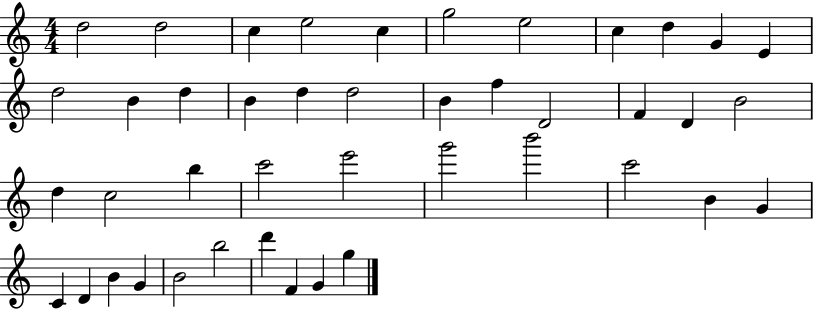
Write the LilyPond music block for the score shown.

{
  \clef treble
  \numericTimeSignature
  \time 4/4
  \key c \major
  d''2 d''2 | c''4 e''2 c''4 | g''2 e''2 | c''4 d''4 g'4 e'4 | \break d''2 b'4 d''4 | b'4 d''4 d''2 | b'4 f''4 d'2 | f'4 d'4 b'2 | \break d''4 c''2 b''4 | c'''2 e'''2 | g'''2 b'''2 | c'''2 b'4 g'4 | \break c'4 d'4 b'4 g'4 | b'2 b''2 | d'''4 f'4 g'4 g''4 | \bar "|."
}